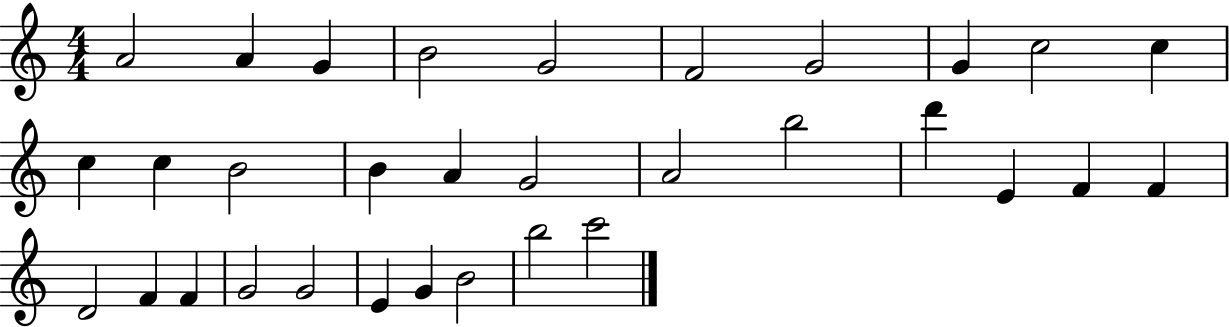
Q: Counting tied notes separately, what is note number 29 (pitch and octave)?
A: G4